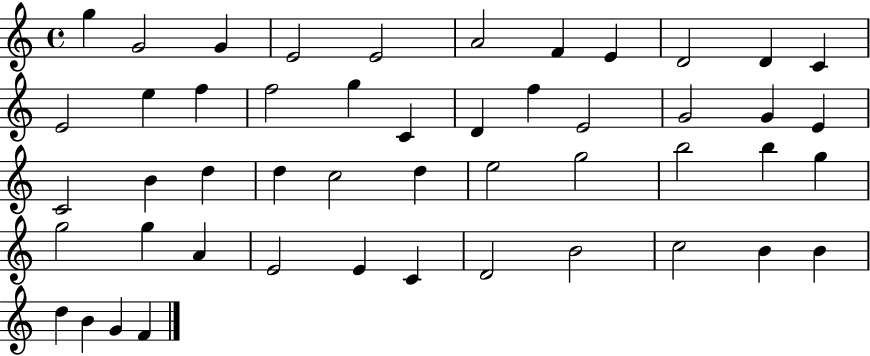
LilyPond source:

{
  \clef treble
  \time 4/4
  \defaultTimeSignature
  \key c \major
  g''4 g'2 g'4 | e'2 e'2 | a'2 f'4 e'4 | d'2 d'4 c'4 | \break e'2 e''4 f''4 | f''2 g''4 c'4 | d'4 f''4 e'2 | g'2 g'4 e'4 | \break c'2 b'4 d''4 | d''4 c''2 d''4 | e''2 g''2 | b''2 b''4 g''4 | \break g''2 g''4 a'4 | e'2 e'4 c'4 | d'2 b'2 | c''2 b'4 b'4 | \break d''4 b'4 g'4 f'4 | \bar "|."
}